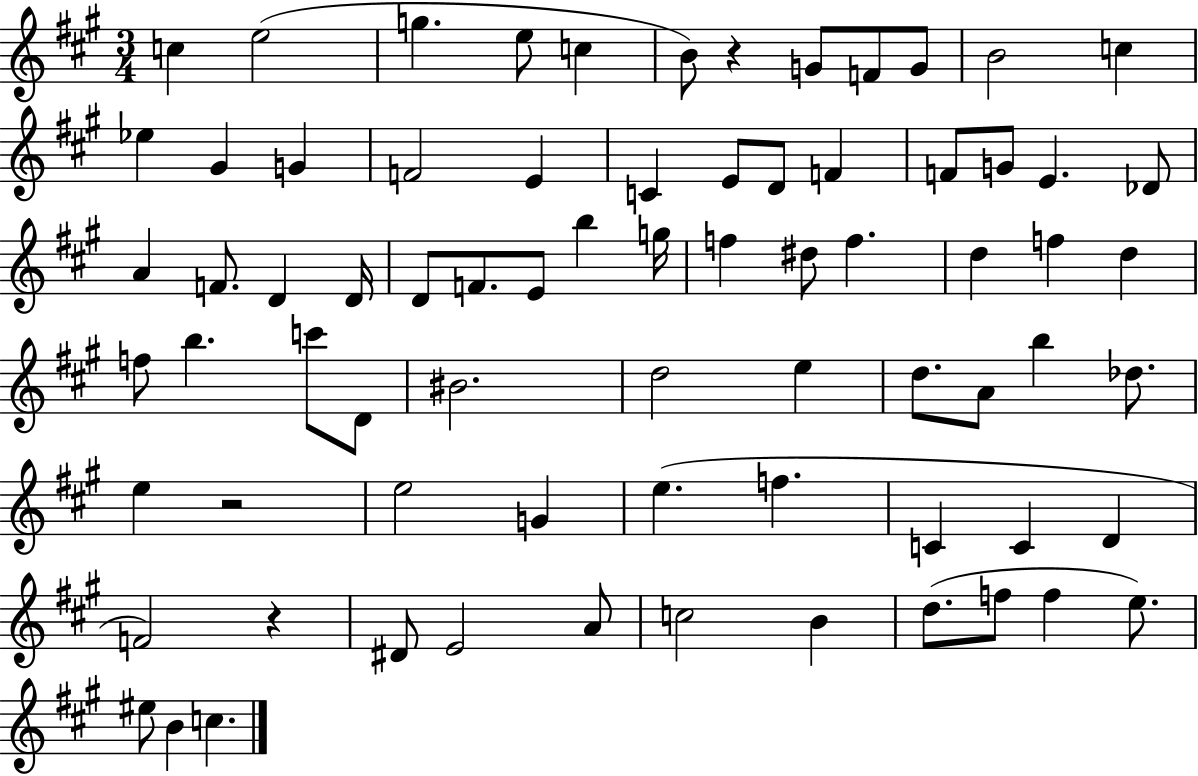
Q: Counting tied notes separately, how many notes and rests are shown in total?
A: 74